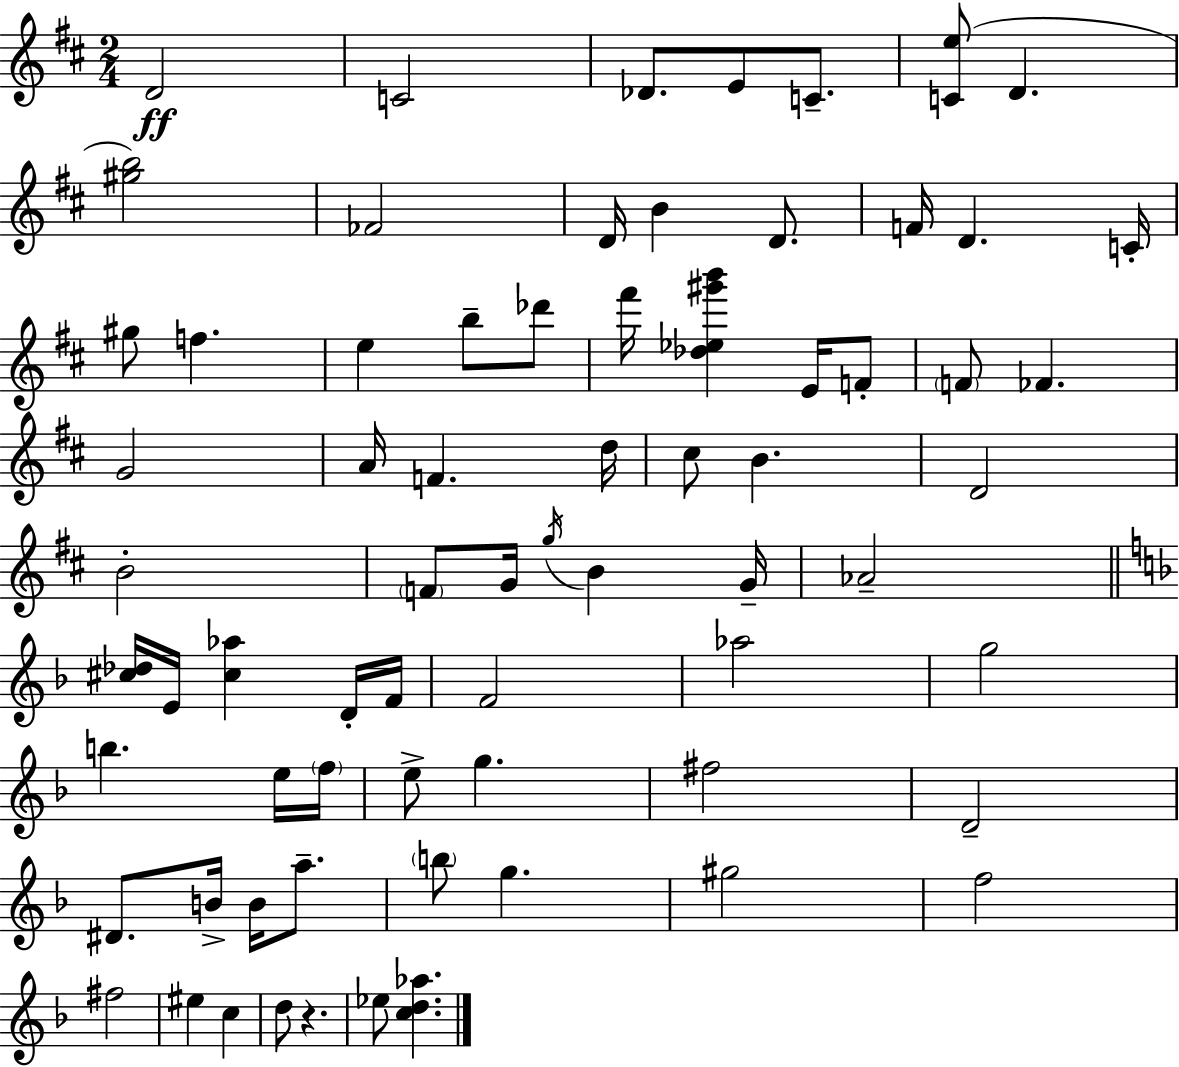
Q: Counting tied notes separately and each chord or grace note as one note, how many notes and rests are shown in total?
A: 70